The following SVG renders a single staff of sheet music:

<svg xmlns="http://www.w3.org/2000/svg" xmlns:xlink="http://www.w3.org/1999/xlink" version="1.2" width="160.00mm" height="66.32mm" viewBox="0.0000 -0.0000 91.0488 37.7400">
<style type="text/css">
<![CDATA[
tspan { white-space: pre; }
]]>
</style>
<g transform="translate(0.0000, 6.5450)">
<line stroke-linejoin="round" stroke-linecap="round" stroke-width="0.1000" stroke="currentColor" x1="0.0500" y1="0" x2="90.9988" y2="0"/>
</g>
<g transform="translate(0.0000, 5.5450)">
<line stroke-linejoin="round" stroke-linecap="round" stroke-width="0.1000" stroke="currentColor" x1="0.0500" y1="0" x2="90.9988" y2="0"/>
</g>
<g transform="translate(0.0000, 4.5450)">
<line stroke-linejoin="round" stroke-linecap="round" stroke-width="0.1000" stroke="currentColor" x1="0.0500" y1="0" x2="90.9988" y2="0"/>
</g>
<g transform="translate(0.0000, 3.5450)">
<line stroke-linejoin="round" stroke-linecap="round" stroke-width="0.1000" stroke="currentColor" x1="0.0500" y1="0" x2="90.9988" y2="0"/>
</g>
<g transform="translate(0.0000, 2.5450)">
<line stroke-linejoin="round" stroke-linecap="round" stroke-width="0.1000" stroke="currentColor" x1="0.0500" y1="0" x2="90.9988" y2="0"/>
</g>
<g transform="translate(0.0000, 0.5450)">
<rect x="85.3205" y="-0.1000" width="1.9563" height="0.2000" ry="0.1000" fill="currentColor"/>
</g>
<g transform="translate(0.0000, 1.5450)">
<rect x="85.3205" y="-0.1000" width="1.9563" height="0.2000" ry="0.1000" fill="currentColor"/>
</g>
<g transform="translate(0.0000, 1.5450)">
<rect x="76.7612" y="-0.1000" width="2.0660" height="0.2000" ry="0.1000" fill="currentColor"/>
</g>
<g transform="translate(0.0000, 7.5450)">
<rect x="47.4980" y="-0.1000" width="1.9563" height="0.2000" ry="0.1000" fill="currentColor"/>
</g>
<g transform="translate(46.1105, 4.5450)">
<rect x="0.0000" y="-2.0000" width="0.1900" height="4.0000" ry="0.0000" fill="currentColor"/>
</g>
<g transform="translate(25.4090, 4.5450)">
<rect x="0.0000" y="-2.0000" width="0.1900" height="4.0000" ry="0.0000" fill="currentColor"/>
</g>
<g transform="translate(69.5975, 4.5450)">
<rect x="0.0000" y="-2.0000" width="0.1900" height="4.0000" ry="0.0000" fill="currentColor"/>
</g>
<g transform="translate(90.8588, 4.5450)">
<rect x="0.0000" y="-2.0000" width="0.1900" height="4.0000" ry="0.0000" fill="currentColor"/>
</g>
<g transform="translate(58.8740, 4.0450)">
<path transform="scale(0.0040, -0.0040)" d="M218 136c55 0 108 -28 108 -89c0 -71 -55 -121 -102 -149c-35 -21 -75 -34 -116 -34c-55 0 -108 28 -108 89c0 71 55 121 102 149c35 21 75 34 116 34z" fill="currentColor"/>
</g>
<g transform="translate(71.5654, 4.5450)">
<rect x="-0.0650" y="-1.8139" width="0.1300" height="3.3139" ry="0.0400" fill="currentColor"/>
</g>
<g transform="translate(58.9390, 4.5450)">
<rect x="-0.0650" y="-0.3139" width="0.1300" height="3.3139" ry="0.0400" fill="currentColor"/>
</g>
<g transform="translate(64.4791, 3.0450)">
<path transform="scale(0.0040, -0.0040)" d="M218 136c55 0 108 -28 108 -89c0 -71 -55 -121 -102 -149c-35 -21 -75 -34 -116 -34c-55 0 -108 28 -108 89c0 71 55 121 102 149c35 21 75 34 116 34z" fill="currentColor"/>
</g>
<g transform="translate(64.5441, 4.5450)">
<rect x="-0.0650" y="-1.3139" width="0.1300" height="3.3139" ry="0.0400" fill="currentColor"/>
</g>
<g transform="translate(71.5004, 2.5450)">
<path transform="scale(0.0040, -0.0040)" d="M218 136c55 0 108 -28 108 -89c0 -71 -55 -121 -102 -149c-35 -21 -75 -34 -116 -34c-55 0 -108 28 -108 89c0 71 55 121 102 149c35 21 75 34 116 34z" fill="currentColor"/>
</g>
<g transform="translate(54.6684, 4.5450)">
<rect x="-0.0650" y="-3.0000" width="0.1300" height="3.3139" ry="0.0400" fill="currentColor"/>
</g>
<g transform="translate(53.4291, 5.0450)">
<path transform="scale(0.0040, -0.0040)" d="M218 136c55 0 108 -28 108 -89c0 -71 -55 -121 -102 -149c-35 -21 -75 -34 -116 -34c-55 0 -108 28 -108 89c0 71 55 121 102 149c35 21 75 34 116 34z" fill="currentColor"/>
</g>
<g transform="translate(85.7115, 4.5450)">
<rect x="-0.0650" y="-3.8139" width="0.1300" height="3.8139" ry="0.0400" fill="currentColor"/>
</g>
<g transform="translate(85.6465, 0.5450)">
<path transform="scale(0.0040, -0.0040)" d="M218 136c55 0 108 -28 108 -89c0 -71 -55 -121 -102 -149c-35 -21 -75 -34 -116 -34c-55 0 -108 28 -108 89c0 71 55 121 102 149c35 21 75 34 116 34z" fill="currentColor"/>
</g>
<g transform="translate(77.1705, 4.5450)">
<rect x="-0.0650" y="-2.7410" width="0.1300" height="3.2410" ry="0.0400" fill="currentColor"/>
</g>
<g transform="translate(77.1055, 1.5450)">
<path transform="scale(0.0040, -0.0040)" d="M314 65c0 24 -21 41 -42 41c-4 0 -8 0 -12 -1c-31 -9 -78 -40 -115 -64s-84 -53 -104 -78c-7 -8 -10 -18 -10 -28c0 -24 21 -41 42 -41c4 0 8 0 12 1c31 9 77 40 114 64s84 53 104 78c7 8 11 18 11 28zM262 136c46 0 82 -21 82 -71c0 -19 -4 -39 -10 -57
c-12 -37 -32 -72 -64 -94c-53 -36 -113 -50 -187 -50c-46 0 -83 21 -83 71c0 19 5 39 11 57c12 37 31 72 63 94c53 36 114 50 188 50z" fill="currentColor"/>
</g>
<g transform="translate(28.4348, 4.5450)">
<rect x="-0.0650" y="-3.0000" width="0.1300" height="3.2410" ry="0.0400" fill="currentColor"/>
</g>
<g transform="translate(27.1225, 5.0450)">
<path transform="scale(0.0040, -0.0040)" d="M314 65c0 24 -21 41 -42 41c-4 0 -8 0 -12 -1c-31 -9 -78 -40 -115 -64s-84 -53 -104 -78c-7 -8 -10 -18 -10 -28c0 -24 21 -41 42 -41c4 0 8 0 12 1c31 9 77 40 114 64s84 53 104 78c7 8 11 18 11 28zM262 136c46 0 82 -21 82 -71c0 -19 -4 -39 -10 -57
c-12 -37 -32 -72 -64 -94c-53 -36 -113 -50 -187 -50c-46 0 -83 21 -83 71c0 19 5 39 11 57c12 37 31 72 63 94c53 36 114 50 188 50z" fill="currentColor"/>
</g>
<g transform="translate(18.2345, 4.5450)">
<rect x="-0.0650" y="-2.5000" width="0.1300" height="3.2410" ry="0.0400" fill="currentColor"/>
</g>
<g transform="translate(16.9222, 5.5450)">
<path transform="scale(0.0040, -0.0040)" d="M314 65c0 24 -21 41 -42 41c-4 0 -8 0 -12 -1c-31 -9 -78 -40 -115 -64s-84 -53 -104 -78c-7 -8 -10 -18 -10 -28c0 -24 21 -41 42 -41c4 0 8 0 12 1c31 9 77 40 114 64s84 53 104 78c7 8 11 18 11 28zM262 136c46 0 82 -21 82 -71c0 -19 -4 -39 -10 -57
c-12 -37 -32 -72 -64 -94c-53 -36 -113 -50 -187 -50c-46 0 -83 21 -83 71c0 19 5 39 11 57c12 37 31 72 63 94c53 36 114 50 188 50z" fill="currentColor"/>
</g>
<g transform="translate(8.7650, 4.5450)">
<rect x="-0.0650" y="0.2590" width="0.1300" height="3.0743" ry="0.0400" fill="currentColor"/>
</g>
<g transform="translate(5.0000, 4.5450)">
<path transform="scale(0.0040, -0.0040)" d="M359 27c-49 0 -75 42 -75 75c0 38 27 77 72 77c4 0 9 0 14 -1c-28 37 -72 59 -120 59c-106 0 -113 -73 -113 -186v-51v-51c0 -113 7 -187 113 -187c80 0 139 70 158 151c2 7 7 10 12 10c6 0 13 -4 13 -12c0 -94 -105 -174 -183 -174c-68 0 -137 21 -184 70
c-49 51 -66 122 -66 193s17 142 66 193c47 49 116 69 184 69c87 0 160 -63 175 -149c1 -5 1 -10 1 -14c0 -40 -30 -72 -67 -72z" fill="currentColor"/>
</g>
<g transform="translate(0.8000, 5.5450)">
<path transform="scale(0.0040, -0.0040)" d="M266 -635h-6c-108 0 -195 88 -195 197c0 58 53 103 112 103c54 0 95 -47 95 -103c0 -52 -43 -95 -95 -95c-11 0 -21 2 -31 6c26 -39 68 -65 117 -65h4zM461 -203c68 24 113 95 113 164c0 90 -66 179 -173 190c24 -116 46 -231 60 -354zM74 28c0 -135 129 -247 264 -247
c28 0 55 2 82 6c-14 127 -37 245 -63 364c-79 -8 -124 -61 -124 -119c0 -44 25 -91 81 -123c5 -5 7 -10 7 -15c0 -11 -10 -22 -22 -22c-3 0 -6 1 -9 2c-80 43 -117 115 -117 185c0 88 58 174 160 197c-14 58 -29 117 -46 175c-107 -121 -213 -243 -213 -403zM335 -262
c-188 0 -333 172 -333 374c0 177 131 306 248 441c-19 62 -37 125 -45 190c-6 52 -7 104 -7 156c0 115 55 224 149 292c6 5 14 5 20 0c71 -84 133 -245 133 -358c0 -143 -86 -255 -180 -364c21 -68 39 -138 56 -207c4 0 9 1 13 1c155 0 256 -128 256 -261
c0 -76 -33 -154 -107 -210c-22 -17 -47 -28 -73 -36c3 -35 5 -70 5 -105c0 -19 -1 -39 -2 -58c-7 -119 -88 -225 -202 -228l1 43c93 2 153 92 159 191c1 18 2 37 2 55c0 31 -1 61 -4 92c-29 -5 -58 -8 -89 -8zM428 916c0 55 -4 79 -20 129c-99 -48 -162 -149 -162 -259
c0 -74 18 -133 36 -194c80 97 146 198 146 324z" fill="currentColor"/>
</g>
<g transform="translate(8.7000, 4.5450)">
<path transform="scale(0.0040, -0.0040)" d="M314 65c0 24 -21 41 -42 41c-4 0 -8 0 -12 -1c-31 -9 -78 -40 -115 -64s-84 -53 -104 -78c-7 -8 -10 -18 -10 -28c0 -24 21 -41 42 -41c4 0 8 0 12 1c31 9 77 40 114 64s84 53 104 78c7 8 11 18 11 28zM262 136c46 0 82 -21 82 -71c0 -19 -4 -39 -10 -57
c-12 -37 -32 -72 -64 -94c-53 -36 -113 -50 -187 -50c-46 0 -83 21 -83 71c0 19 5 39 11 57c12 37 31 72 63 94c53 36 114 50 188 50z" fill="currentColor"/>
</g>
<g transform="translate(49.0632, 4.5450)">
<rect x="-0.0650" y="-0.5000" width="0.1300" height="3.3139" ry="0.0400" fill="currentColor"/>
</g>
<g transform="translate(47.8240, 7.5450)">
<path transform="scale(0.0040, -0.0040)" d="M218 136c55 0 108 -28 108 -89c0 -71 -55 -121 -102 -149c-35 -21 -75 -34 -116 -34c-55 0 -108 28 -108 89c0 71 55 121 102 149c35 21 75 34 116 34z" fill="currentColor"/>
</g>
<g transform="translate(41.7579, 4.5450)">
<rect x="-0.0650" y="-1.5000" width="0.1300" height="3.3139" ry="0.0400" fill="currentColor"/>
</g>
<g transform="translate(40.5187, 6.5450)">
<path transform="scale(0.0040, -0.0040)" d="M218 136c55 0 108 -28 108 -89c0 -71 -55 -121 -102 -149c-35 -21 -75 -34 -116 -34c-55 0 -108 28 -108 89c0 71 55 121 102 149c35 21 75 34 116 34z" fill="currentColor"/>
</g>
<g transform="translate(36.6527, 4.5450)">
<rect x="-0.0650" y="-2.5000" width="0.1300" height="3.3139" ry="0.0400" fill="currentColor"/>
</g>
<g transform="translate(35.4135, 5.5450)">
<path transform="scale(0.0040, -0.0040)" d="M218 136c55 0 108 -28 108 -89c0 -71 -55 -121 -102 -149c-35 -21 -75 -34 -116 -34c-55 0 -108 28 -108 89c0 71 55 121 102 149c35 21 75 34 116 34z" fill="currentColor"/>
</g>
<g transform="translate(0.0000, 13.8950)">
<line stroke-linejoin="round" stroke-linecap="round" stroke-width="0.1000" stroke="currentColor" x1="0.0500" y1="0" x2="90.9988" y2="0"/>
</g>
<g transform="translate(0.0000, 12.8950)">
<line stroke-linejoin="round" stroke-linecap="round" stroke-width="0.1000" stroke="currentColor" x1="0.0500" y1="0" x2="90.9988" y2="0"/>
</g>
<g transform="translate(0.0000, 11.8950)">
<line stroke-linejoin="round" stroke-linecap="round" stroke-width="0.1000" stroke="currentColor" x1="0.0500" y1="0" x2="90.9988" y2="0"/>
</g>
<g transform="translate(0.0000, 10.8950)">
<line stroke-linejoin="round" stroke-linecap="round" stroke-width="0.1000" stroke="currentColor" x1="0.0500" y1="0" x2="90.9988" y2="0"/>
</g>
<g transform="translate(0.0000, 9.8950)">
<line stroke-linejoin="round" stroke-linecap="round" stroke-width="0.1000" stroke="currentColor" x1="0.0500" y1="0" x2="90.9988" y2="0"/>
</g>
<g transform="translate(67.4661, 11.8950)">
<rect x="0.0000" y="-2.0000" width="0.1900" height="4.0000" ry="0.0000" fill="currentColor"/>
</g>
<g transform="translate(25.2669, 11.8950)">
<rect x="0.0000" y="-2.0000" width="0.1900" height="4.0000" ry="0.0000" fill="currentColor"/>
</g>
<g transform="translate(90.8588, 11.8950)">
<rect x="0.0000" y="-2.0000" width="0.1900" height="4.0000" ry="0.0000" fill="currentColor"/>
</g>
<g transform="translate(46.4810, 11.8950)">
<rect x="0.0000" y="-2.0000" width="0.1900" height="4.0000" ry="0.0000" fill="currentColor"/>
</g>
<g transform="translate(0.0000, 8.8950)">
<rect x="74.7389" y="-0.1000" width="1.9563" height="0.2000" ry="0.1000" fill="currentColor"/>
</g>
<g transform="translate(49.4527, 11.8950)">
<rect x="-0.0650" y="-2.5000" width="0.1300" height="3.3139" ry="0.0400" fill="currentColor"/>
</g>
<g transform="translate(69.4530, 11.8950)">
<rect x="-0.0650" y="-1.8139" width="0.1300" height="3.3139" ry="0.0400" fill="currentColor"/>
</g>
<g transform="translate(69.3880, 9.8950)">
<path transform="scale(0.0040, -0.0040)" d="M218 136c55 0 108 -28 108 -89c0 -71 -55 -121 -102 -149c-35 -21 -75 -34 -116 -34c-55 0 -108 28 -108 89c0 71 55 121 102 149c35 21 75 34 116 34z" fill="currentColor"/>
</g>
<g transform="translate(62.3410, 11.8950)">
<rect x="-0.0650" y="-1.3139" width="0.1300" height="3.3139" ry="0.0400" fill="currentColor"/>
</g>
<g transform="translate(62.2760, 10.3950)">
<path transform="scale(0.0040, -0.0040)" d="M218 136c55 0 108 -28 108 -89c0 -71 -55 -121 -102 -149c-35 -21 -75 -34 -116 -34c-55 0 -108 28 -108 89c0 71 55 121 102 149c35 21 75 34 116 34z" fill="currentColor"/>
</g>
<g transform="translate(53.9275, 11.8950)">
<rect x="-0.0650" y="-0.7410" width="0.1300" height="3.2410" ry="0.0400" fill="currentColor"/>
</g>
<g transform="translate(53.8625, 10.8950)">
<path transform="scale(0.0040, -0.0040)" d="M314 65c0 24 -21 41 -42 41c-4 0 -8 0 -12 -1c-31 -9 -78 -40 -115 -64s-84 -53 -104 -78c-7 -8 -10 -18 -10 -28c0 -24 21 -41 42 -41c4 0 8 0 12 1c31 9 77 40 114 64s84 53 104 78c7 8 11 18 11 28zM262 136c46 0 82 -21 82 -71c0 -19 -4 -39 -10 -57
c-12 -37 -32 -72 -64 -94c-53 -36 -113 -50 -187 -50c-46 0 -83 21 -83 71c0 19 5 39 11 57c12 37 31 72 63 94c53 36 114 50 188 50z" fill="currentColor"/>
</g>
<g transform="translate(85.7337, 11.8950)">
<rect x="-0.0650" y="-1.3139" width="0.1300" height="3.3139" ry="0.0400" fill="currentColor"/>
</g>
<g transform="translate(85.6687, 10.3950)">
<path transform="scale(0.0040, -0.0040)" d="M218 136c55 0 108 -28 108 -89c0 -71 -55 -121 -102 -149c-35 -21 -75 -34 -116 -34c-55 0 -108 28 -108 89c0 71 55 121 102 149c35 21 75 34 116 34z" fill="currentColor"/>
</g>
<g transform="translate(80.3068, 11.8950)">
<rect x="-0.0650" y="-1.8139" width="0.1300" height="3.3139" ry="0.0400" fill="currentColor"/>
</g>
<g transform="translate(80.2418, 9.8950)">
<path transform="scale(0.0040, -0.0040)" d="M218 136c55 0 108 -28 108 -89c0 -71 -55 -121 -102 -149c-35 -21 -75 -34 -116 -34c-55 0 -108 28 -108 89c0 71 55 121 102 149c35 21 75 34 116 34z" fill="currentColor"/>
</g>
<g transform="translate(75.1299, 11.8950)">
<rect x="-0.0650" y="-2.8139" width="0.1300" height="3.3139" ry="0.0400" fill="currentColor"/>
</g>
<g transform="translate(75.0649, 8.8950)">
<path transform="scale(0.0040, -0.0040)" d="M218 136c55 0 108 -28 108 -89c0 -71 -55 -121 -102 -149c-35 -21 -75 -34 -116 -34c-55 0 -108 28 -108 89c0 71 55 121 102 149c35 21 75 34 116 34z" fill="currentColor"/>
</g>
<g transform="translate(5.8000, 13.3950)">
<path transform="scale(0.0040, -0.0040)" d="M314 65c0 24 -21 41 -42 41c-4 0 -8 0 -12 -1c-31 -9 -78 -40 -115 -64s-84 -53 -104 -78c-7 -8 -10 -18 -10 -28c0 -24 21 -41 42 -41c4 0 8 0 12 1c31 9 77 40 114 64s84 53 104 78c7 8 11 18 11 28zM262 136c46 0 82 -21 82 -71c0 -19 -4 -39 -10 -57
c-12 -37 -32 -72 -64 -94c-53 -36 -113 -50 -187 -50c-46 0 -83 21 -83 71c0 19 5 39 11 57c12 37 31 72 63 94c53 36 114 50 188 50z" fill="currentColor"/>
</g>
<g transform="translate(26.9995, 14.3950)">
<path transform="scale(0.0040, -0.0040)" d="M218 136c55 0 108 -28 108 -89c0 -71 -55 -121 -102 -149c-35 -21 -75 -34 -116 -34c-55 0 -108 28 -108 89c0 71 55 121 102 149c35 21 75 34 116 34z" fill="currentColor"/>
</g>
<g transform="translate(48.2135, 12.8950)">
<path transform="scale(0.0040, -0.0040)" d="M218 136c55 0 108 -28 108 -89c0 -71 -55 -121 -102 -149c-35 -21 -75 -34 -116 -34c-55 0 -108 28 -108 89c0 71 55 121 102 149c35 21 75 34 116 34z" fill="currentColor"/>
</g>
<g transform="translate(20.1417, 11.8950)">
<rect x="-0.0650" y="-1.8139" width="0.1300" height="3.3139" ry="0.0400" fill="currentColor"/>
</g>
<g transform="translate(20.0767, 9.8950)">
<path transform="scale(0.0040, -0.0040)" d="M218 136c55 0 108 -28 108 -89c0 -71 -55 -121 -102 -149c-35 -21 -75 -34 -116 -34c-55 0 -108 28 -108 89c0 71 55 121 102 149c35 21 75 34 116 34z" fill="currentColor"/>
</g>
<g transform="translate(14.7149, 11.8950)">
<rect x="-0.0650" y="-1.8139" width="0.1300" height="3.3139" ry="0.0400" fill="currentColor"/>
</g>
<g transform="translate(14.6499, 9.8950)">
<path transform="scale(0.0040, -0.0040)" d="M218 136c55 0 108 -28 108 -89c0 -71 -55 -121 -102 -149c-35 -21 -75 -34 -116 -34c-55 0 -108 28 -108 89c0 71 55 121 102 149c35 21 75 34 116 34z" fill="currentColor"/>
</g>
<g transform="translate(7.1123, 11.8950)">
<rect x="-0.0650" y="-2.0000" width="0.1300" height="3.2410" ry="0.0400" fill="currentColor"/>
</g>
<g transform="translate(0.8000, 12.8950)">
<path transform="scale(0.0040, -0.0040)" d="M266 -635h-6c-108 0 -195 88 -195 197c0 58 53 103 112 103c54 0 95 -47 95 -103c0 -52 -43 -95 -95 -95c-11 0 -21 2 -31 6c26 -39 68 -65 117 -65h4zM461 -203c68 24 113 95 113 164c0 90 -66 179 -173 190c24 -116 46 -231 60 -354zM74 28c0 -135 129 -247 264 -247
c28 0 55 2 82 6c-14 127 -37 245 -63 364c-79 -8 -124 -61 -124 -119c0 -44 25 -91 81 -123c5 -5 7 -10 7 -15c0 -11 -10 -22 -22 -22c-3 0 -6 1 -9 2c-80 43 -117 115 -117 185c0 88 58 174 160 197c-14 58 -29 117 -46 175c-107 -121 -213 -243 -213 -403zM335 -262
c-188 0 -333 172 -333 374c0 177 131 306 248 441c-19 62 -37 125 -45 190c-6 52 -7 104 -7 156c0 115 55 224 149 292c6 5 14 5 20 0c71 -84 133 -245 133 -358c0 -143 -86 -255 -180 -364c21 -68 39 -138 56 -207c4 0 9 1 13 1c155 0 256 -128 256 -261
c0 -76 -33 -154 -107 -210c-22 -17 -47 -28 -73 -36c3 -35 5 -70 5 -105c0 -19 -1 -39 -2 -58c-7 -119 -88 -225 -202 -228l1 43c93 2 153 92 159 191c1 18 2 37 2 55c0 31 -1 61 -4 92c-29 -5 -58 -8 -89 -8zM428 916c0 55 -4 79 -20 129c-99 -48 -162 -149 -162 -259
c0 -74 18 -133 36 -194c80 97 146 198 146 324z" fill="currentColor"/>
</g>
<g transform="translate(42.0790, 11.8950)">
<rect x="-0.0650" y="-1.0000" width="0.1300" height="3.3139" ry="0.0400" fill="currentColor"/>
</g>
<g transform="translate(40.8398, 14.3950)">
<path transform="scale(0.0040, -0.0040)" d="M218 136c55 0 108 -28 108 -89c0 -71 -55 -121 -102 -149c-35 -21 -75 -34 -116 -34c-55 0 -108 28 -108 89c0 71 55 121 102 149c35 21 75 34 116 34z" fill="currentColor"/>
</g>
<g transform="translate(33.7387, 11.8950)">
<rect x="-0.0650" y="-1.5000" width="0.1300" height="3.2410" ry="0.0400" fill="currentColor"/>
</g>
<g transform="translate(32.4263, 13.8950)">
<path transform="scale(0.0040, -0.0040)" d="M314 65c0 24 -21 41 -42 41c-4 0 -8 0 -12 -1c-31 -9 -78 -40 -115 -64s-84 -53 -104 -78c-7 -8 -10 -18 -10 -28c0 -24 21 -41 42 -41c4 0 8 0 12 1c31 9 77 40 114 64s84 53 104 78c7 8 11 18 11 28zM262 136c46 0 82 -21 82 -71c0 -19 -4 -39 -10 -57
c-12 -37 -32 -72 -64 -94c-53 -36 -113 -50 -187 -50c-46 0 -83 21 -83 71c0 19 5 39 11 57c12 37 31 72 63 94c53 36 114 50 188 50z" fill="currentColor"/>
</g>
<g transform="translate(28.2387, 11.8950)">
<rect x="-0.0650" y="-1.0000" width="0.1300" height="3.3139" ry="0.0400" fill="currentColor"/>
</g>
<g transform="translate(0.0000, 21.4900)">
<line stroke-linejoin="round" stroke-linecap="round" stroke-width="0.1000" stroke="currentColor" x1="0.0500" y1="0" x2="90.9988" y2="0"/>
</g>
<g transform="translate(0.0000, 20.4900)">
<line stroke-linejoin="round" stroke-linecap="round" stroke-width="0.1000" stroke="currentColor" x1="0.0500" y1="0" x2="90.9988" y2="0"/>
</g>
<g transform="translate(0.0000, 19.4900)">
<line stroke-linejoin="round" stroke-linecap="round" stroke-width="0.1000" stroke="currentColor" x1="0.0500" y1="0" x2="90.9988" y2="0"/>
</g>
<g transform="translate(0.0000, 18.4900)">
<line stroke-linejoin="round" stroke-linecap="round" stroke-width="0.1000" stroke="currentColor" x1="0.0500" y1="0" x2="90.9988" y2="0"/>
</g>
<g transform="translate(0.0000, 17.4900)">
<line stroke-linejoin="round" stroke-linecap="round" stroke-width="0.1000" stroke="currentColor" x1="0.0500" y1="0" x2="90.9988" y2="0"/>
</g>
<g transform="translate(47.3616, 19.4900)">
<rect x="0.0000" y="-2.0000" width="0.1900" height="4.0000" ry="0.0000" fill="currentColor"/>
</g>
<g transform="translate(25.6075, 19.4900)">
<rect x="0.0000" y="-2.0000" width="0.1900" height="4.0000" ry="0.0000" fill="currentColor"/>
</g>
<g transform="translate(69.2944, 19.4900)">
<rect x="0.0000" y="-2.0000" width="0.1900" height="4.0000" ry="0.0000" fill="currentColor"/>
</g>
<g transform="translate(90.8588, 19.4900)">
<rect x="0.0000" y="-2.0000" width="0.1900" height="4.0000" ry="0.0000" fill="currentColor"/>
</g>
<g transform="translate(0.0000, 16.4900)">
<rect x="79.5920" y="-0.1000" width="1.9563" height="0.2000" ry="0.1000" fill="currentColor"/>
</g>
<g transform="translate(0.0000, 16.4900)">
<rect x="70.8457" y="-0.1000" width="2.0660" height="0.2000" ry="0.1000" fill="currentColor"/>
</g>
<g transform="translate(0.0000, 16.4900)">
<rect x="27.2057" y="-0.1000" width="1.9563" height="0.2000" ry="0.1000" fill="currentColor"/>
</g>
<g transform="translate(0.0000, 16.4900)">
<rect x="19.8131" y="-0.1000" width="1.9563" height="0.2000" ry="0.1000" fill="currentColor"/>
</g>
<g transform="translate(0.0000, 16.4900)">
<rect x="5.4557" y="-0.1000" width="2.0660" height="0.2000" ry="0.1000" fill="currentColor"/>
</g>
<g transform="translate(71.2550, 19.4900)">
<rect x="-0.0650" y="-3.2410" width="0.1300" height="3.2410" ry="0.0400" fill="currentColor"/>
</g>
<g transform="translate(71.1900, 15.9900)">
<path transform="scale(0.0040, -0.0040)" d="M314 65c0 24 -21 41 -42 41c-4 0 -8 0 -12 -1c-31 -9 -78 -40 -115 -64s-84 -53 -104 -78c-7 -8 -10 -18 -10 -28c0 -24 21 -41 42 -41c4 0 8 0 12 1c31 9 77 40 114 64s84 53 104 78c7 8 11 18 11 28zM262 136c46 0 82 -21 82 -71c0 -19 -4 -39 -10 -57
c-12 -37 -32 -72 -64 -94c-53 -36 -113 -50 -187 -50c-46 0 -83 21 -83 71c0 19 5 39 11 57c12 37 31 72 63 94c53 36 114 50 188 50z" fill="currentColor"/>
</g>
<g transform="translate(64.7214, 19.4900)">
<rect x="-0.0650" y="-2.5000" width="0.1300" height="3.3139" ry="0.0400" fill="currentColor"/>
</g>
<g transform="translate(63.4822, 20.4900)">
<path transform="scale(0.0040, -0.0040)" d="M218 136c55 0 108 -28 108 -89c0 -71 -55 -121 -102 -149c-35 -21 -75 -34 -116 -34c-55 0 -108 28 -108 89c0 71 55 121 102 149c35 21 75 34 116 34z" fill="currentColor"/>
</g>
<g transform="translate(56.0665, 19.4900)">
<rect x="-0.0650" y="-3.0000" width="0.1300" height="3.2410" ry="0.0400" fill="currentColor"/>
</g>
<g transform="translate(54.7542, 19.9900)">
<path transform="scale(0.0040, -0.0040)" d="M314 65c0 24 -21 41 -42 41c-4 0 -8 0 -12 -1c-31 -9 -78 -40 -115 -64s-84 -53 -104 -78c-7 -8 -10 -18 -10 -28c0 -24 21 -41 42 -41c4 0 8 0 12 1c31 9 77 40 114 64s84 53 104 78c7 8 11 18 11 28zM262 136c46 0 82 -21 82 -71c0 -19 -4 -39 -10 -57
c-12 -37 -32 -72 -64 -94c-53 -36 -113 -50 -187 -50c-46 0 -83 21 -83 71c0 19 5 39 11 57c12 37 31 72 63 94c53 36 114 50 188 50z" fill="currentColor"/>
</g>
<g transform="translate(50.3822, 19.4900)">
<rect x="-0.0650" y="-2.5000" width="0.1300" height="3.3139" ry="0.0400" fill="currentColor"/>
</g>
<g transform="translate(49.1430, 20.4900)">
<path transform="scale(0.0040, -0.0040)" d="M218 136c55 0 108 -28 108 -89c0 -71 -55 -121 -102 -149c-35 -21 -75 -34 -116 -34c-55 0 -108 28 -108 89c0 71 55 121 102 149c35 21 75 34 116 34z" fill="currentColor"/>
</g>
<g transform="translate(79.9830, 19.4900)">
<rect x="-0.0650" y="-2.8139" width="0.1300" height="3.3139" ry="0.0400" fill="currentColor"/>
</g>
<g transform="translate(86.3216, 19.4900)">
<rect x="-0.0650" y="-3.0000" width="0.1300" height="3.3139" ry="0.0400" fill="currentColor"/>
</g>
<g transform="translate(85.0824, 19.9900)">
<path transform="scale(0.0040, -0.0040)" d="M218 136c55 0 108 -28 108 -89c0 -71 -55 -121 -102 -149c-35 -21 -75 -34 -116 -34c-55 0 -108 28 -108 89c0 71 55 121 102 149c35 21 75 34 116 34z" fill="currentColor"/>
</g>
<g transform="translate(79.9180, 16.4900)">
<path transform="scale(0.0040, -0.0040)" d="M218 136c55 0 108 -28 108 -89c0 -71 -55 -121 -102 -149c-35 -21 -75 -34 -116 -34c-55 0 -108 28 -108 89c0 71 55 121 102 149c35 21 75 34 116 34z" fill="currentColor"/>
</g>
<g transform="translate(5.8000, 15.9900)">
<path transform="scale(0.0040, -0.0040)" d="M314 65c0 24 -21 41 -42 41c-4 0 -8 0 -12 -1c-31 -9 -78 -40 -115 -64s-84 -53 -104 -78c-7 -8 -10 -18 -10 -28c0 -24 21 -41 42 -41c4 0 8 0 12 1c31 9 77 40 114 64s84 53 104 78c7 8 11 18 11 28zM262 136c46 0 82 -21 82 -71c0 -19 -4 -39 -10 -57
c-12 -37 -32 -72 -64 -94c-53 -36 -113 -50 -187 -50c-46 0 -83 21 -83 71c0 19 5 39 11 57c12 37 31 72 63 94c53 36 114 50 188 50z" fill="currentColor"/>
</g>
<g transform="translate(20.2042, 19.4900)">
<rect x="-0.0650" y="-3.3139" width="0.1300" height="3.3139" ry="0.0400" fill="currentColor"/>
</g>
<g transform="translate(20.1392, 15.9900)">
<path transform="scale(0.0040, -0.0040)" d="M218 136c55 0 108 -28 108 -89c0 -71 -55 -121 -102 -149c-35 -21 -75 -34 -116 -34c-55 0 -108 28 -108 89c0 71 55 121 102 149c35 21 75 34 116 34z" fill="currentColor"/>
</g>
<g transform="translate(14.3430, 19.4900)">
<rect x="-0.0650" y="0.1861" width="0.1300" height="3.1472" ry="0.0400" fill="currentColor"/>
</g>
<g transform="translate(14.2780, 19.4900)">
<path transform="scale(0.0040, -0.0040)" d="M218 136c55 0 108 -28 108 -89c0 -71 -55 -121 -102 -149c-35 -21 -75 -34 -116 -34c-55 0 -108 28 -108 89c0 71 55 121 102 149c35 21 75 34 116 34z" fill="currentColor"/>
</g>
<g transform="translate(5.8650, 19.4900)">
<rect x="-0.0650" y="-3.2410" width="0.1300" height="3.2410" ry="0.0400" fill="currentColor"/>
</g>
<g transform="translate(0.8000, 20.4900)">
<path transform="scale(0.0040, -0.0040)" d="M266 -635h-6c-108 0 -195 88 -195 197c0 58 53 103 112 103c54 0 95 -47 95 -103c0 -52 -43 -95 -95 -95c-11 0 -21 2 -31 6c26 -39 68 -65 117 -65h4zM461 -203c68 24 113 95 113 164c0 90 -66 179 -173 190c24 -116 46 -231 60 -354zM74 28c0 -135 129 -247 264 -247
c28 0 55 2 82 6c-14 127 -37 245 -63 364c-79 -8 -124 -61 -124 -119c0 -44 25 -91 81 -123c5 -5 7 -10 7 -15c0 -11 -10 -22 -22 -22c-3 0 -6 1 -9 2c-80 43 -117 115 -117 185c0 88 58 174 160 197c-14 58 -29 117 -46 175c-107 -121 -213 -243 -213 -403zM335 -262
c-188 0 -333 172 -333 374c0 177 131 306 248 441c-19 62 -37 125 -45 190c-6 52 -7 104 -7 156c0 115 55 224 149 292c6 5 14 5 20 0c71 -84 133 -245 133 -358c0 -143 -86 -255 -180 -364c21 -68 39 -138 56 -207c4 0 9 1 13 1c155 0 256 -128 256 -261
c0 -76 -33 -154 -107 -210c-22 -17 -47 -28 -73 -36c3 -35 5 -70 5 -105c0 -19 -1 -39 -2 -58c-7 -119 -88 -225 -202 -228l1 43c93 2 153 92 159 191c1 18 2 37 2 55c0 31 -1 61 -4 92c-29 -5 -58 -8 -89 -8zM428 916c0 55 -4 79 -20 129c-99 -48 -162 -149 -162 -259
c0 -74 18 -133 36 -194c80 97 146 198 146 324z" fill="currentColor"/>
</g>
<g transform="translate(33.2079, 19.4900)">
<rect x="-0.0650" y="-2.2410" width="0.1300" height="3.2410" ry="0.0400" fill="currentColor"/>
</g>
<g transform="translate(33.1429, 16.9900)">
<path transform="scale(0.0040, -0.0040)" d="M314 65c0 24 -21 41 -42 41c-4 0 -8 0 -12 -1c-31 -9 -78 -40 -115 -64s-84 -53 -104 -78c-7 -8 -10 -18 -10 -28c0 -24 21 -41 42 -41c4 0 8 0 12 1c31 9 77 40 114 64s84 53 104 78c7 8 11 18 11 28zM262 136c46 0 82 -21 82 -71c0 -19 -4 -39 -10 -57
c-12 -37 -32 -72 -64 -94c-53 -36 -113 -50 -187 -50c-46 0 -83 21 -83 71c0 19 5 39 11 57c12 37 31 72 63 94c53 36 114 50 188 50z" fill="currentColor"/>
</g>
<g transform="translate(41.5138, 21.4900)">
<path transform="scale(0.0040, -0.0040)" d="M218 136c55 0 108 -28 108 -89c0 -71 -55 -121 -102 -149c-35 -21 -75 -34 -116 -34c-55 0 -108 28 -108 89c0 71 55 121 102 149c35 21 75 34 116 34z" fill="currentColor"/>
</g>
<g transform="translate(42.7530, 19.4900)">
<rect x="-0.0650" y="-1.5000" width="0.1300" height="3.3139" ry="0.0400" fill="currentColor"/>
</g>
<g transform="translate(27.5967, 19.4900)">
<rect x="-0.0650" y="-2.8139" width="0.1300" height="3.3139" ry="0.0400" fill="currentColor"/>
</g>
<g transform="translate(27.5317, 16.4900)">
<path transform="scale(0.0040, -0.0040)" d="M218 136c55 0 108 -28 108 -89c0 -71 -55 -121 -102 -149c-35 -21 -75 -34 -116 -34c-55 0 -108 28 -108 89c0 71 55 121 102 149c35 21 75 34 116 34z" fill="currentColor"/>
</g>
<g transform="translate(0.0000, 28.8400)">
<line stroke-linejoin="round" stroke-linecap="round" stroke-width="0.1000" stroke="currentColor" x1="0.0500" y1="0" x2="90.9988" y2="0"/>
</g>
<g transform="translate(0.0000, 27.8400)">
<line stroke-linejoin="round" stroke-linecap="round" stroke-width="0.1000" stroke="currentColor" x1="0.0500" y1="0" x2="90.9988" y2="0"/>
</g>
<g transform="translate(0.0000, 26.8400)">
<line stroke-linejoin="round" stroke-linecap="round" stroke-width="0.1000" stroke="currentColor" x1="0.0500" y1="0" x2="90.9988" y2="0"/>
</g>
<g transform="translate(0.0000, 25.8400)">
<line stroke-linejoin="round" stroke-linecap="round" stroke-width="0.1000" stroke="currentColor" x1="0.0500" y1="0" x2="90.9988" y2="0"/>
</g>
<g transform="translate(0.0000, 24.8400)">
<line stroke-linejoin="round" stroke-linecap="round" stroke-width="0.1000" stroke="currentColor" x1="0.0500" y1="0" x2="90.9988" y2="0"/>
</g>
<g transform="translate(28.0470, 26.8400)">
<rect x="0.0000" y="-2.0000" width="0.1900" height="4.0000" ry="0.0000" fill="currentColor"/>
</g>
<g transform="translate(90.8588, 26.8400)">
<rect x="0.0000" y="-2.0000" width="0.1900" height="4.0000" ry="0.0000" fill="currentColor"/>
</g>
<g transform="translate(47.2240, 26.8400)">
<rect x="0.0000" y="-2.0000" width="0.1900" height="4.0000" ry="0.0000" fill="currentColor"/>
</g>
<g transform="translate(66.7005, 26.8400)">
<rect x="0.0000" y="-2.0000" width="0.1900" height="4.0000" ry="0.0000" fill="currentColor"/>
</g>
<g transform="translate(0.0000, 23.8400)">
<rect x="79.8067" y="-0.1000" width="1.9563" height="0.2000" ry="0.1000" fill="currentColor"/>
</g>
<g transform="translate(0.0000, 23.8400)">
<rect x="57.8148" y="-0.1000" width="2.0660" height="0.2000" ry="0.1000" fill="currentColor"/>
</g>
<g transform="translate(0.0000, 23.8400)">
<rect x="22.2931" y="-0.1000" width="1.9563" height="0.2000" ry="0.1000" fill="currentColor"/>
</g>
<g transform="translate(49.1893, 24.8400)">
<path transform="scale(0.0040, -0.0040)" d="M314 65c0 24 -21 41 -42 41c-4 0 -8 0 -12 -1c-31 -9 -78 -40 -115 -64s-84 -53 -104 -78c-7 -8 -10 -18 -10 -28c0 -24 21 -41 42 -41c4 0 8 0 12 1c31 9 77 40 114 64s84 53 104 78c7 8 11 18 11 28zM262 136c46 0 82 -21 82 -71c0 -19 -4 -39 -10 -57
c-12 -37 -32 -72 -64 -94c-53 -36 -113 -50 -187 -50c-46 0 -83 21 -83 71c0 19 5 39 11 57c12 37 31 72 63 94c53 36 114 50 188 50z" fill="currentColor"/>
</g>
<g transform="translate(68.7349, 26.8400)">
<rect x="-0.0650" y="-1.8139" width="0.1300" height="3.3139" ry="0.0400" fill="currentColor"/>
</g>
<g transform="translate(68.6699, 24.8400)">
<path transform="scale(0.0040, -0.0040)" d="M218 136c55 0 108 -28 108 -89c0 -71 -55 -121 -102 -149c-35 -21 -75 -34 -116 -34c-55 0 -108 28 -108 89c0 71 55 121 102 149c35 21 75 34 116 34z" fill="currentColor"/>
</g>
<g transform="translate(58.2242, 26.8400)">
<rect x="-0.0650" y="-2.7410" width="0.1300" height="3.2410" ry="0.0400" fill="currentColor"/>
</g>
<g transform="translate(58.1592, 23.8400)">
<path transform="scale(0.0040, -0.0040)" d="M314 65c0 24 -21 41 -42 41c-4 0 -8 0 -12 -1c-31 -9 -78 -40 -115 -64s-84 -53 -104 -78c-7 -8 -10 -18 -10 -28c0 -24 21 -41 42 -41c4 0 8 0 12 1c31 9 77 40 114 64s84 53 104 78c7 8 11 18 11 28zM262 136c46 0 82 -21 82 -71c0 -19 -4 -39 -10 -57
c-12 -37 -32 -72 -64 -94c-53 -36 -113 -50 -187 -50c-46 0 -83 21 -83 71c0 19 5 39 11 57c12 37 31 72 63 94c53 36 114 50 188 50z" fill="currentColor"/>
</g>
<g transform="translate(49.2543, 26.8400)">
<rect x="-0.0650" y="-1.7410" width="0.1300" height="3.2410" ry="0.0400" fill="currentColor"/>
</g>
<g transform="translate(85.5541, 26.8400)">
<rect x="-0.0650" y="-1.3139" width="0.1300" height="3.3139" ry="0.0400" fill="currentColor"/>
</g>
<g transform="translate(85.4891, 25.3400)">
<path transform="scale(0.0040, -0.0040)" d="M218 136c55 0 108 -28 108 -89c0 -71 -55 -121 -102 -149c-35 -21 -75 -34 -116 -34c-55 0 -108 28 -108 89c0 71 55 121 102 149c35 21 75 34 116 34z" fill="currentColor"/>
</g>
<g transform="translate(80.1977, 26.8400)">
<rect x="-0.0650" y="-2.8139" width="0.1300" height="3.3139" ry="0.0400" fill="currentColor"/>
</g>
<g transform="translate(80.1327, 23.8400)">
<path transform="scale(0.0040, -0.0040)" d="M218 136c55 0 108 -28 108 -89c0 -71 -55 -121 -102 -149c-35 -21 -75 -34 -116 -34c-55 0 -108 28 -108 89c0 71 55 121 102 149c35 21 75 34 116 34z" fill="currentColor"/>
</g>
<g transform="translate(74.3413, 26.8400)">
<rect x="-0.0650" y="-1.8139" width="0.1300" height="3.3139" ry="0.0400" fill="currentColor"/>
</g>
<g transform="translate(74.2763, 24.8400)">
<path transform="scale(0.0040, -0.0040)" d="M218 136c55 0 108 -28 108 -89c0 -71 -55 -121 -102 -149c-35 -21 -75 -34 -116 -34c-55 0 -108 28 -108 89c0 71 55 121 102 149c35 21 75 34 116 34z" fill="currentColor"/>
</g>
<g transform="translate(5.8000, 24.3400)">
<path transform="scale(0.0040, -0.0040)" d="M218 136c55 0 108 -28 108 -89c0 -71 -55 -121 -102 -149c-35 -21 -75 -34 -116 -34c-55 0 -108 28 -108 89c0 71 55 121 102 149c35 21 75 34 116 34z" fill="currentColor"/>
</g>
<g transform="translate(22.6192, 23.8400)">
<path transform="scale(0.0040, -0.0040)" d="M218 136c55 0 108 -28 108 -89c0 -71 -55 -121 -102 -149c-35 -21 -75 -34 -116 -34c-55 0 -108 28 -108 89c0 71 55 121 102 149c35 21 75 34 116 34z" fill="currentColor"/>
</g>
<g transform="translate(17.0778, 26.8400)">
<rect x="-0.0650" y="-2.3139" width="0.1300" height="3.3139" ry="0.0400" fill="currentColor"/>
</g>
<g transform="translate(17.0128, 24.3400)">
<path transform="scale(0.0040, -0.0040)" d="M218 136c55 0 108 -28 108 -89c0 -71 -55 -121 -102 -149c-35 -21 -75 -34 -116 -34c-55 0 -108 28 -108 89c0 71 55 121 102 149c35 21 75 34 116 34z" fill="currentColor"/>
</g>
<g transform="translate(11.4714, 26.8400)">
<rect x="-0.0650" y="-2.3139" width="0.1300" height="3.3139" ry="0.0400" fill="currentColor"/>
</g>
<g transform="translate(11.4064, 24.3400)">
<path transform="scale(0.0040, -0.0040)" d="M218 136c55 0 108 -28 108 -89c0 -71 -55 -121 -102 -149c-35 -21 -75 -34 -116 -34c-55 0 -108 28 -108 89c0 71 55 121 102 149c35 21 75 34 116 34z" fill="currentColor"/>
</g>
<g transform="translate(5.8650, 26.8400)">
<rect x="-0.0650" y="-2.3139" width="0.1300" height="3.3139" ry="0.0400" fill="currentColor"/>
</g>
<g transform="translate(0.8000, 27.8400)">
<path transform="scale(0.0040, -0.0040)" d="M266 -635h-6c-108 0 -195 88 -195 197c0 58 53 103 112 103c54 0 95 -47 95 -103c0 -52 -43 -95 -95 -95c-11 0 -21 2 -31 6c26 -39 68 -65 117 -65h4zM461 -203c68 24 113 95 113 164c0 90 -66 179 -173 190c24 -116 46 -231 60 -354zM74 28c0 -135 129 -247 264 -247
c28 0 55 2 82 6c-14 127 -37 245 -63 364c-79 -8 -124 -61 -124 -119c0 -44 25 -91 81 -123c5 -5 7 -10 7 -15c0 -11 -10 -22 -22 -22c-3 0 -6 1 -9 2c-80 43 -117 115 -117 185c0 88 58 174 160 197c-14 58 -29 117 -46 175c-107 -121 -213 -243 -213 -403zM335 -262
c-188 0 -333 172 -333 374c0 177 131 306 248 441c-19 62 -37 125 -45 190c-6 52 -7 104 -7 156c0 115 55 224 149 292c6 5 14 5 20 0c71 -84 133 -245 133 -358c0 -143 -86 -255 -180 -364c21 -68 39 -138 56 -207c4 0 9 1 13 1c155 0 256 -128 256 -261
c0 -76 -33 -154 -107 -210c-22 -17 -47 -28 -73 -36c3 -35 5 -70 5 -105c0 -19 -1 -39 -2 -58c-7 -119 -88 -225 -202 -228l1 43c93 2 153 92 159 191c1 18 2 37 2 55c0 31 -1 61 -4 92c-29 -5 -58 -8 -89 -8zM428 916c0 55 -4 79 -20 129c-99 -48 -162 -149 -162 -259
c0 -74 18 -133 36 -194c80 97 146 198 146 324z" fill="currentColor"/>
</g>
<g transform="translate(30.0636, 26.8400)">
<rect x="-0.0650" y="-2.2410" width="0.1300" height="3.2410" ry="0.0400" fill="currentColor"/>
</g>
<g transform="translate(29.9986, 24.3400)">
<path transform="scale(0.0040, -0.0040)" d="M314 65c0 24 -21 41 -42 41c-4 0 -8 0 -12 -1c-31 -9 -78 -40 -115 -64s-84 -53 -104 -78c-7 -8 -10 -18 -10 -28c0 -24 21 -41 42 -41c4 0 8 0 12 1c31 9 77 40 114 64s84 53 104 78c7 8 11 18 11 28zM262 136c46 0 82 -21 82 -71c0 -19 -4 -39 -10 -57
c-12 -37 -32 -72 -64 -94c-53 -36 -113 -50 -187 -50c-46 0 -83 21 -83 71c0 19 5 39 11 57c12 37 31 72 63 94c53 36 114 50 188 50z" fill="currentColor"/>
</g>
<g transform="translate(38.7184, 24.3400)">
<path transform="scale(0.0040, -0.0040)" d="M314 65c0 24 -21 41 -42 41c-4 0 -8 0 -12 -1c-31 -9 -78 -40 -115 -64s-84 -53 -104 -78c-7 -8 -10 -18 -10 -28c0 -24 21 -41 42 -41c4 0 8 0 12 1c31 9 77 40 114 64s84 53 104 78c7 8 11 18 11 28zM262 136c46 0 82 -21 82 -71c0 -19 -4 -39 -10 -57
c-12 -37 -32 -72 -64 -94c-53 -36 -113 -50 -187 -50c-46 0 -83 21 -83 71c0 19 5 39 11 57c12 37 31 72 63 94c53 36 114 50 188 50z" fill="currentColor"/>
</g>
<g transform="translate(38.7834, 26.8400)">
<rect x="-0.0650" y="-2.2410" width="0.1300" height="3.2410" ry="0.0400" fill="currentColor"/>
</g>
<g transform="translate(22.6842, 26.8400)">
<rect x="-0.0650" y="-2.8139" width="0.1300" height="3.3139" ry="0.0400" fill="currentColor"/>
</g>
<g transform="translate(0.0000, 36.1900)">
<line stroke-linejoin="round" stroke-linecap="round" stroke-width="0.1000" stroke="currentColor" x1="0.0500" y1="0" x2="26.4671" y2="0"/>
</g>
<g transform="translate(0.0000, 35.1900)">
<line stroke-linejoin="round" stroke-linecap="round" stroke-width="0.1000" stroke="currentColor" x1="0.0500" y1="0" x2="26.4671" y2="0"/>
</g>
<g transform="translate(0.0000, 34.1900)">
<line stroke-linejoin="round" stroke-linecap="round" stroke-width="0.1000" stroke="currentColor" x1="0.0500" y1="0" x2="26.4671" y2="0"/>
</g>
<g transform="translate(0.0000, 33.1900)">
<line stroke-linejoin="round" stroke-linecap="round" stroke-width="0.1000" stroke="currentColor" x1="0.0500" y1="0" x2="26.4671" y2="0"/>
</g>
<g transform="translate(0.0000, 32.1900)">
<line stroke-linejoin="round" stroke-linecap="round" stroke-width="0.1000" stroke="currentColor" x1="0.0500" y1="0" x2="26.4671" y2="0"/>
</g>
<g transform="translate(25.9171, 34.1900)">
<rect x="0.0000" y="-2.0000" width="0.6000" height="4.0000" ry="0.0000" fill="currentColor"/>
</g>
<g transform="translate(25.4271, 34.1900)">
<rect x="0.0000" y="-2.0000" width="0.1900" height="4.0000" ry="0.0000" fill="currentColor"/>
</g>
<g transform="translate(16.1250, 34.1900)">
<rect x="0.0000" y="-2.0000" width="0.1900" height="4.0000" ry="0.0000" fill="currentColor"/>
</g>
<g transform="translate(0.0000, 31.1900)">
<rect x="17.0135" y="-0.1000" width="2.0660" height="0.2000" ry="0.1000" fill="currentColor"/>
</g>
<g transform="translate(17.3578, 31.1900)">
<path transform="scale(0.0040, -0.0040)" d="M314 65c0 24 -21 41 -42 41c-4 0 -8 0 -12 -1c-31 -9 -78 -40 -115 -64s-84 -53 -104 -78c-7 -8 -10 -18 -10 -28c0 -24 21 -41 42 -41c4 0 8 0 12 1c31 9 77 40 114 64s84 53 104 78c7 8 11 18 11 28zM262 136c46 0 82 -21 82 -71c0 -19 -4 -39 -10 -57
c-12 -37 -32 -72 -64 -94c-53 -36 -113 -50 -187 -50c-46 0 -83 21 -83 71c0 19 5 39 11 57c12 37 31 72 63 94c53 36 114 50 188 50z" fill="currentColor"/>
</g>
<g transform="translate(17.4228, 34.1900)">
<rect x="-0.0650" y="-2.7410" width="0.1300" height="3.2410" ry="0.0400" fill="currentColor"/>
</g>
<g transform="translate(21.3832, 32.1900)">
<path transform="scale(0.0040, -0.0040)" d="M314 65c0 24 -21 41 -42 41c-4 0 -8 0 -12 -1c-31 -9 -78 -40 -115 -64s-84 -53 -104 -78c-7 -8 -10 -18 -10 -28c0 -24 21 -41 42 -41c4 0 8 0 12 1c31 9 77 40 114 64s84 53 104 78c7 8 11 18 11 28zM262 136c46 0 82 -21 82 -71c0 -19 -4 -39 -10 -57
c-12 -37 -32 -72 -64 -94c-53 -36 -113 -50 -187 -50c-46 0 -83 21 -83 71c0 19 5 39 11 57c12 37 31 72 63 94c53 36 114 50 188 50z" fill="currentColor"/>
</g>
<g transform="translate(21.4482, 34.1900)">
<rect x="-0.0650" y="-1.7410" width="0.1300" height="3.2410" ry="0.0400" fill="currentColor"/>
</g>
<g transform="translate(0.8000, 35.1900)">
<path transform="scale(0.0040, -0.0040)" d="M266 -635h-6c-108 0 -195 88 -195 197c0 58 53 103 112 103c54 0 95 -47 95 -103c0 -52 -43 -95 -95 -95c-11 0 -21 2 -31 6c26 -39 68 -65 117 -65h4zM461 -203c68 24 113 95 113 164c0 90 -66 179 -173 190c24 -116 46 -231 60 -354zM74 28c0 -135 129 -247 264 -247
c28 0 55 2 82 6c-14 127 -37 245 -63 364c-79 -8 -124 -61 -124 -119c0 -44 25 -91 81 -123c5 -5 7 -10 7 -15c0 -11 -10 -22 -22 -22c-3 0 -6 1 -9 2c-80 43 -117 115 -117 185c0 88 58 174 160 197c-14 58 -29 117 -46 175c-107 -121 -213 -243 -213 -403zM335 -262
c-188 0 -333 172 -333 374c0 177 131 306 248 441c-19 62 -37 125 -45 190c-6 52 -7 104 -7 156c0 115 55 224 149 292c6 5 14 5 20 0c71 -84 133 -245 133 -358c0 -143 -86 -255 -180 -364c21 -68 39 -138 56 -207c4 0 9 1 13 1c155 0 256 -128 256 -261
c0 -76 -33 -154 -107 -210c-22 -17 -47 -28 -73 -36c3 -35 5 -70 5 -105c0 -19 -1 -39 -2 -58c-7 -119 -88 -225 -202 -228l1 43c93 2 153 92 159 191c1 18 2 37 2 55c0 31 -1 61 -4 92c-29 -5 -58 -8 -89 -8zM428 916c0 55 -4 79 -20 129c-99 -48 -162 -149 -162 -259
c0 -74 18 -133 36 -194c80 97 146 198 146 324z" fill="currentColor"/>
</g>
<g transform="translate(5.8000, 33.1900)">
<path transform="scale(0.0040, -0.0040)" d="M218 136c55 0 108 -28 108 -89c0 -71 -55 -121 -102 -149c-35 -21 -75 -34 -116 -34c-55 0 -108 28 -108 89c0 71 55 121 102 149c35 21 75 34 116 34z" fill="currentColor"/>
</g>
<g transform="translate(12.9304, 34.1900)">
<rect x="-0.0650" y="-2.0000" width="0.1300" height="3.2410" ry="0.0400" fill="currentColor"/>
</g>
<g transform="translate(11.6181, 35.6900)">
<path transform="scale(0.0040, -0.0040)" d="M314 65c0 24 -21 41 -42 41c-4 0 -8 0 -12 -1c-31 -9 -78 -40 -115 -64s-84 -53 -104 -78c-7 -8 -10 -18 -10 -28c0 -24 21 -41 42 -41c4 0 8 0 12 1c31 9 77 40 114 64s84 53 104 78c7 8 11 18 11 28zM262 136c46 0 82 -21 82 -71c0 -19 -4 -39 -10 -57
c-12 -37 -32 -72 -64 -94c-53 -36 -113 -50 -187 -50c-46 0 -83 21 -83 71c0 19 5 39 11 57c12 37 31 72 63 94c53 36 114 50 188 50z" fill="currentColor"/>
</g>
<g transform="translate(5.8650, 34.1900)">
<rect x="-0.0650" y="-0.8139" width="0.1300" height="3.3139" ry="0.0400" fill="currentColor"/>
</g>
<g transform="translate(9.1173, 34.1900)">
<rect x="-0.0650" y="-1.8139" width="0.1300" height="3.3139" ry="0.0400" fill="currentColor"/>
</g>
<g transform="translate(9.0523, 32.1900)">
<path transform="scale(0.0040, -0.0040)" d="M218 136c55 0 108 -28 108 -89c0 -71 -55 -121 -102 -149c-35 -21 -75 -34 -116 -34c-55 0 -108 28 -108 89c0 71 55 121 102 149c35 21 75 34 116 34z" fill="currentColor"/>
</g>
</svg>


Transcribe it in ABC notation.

X:1
T:
M:C
L:1/8
K:C
B4 G4 | A4 G2 E2 | C2 A2 c2 e2 | f2 a4 c'2 |
F4 f2 f2 | D2 E4 D2 | G2 d4 e2 | f2 a2 f2 e2 |
b4 B2 b2 | a2 g4 E2 | G2 A4 G2 | b4 a2 A2 |
g2 g2 g2 a2 | g4 g4 | f4 a4 | f2 f2 a2 e2 |
d2 f2 F4 | a4 f4 |]